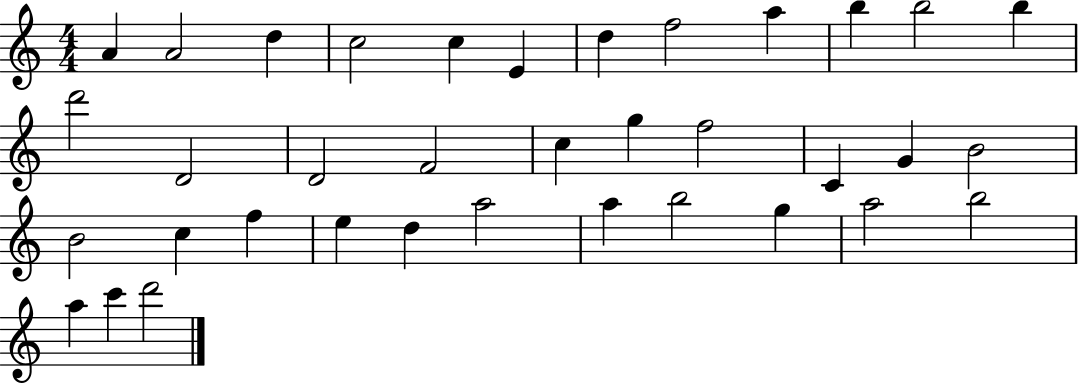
X:1
T:
M:4/4
L:1/8
K:C
A2 A4 d2 | c4 c2 E2 | d2 f4 a2 | b2 b4 b2 |
d'4 D4 | D4 F4 | c2 g2 f4 | C2 G2 B4 |
B4 c2 f2 | e2 d2 a4 | a2 b4 g2 | a4 b4 |
a2 c'2 d'4 |]